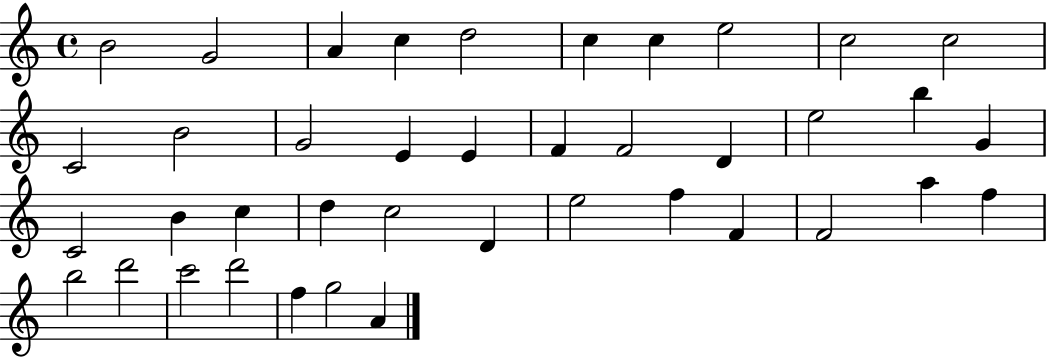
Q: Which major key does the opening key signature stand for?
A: C major